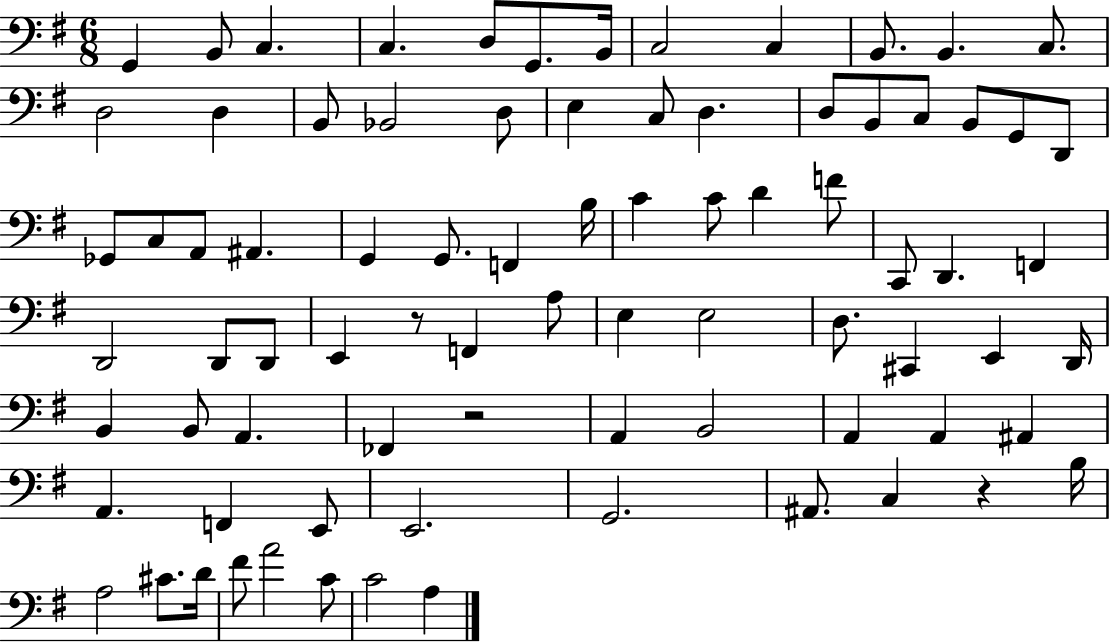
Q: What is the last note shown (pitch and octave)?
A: A3